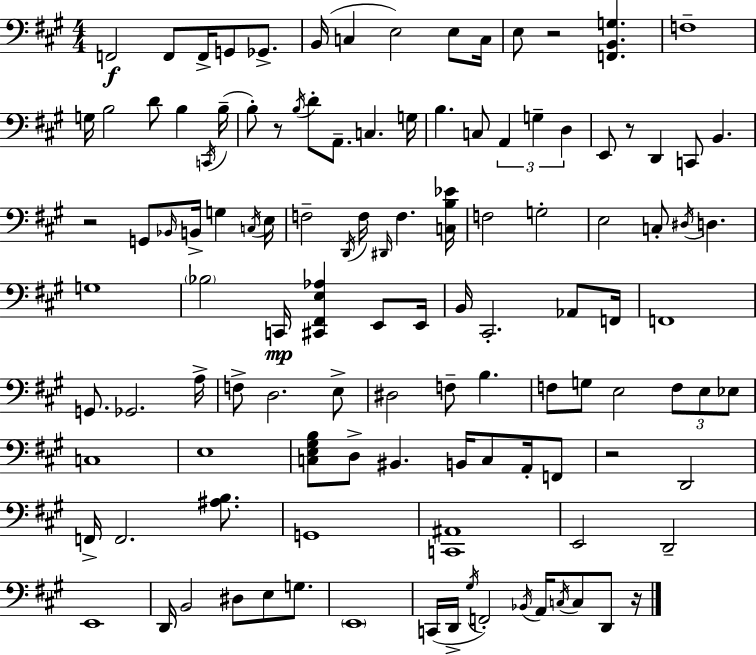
F2/h F2/e F2/s G2/e Gb2/e. B2/s C3/q E3/h E3/e C3/s E3/e R/h [F2,B2,G3]/q. F3/w G3/s B3/h D4/e B3/q {C2/s} B3/s B3/e R/e {B3/s} D4/e A2/e. C3/q. G3/s B3/q. C3/e 3(A2/q G3/q D3/q) E2/e R/e D2/q C2/e B2/q. R/h G2/e {Bb2/s} B2/s G3/q {C3/s} E3/s F3/h {D2/s} F3/s {D#2/s} F3/q. [C3,B3,Eb4]/s F3/h G3/h E3/h C3/e {D#3/s} D3/q. G3/w Bb3/h C2/s [C#2,F#2,E3,Ab3]/q E2/e E2/s B2/s C#2/h. Ab2/e F2/s F2/w G2/e. Gb2/h. A3/s F3/e D3/h. E3/e D#3/h F3/e B3/q. F3/e G3/e E3/h 3(F3/e E3/e Eb3/e) C3/w E3/w [C3,E3,G#3,B3]/e D3/e B#2/q. B2/s C3/e A2/s F2/e R/h D2/h F2/s F2/h. [A#3,B3]/e. G2/w [C2,A#2]/w E2/h D2/h E2/w D2/s B2/h D#3/e E3/e G3/e. E2/w C2/s D2/s {G#3/s} F2/h {Bb2/s} A2/s {C3/s} C3/e D2/e R/s